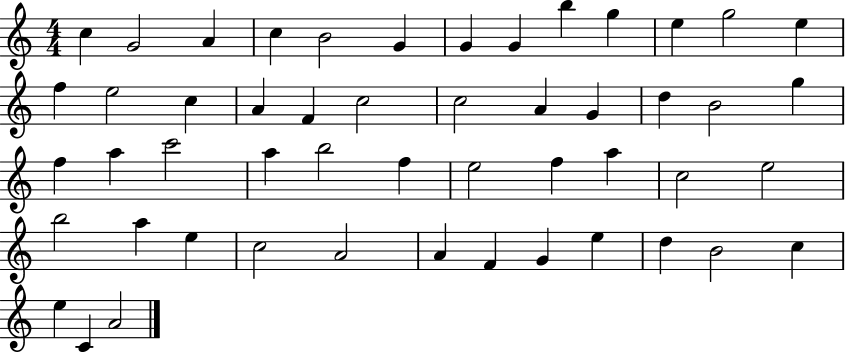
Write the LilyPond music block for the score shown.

{
  \clef treble
  \numericTimeSignature
  \time 4/4
  \key c \major
  c''4 g'2 a'4 | c''4 b'2 g'4 | g'4 g'4 b''4 g''4 | e''4 g''2 e''4 | \break f''4 e''2 c''4 | a'4 f'4 c''2 | c''2 a'4 g'4 | d''4 b'2 g''4 | \break f''4 a''4 c'''2 | a''4 b''2 f''4 | e''2 f''4 a''4 | c''2 e''2 | \break b''2 a''4 e''4 | c''2 a'2 | a'4 f'4 g'4 e''4 | d''4 b'2 c''4 | \break e''4 c'4 a'2 | \bar "|."
}